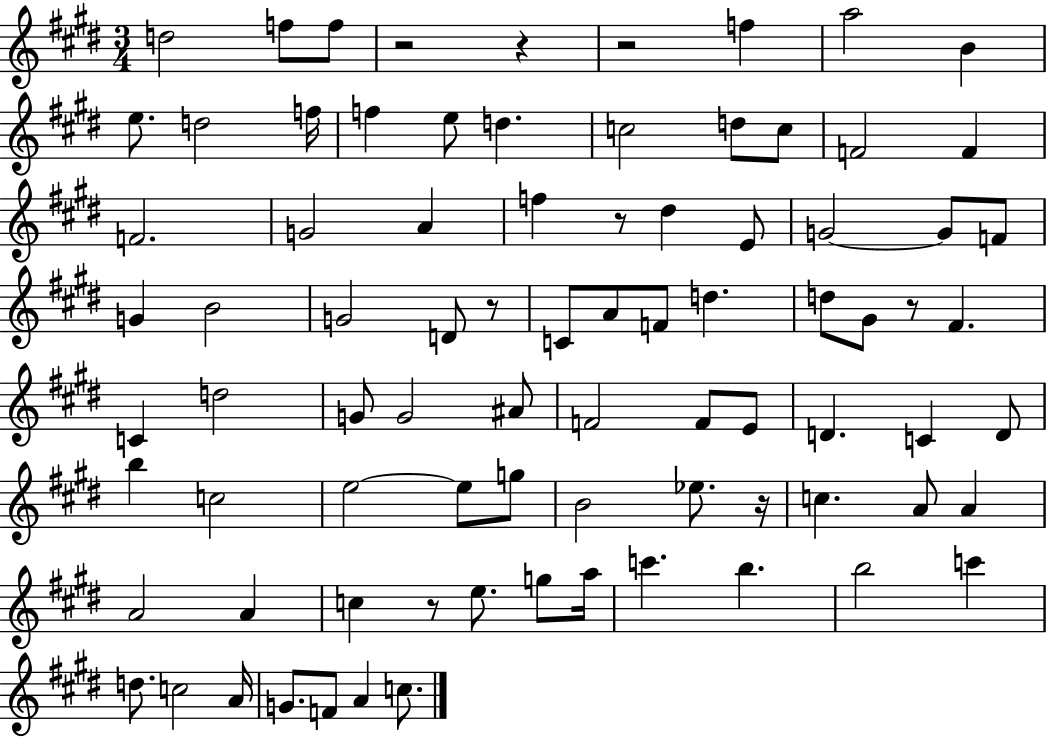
{
  \clef treble
  \numericTimeSignature
  \time 3/4
  \key e \major
  d''2 f''8 f''8 | r2 r4 | r2 f''4 | a''2 b'4 | \break e''8. d''2 f''16 | f''4 e''8 d''4. | c''2 d''8 c''8 | f'2 f'4 | \break f'2. | g'2 a'4 | f''4 r8 dis''4 e'8 | g'2~ g'8 f'8 | \break g'4 b'2 | g'2 d'8 r8 | c'8 a'8 f'8 d''4. | d''8 gis'8 r8 fis'4. | \break c'4 d''2 | g'8 g'2 ais'8 | f'2 f'8 e'8 | d'4. c'4 d'8 | \break b''4 c''2 | e''2~ e''8 g''8 | b'2 ees''8. r16 | c''4. a'8 a'4 | \break a'2 a'4 | c''4 r8 e''8. g''8 a''16 | c'''4. b''4. | b''2 c'''4 | \break d''8. c''2 a'16 | g'8. f'8 a'4 c''8. | \bar "|."
}